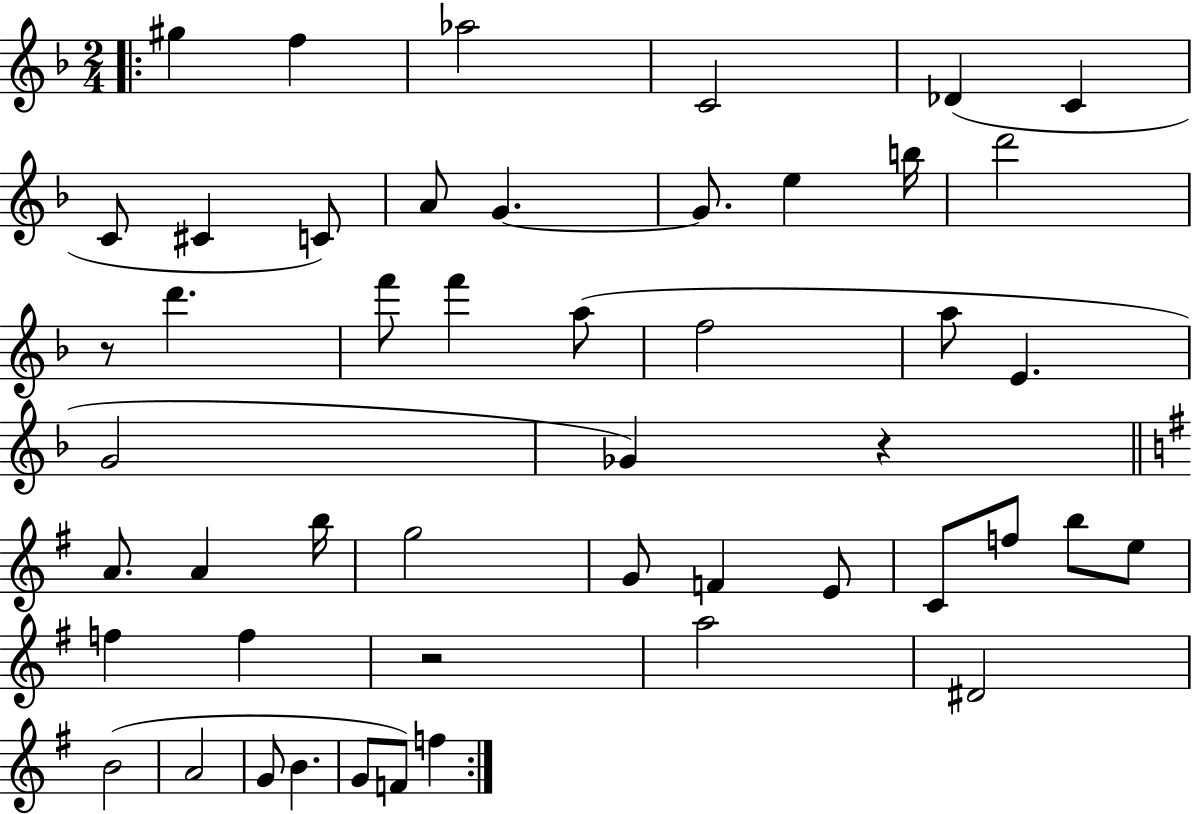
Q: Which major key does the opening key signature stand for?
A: F major